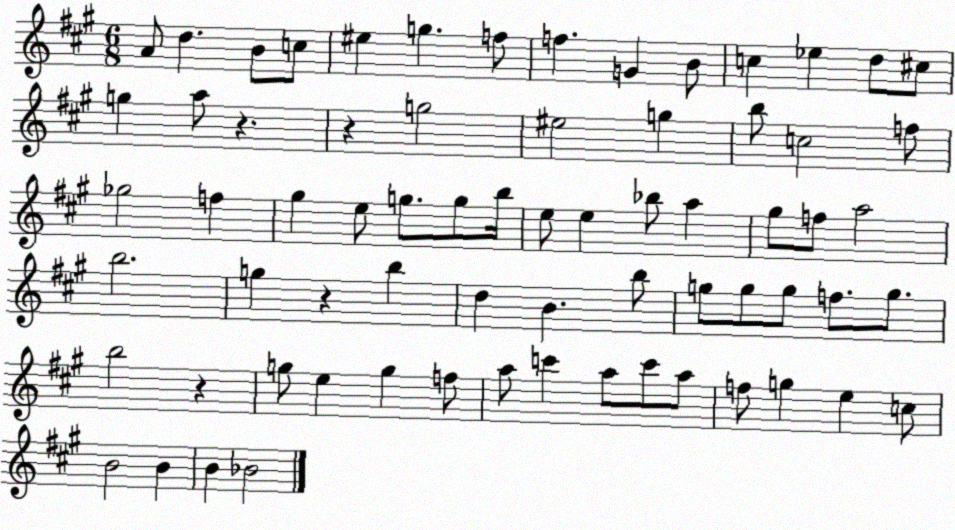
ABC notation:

X:1
T:
M:6/8
L:1/8
K:A
A d3 B =c | ^e2 =g3 =f | =f3 =G2 B | =c2 _e2 d ^c |
=g2 a z3 | z2 =g4 | ^e4 =g2 | b =c4 =f |
_g4 =f2 | g2 e =g3/2 =g b/2 | e e2 _b a2 | g =f a4 |
b6 | =g2 z2 b2 | d2 B3 b | =g =g =g =f3/2 =g3/2 |
b4 z2 | =g e2 =g2 =f | a =c'2 a =c' a | =f =g2 e2 =c |
B4 B2 | B2 _B4 |]